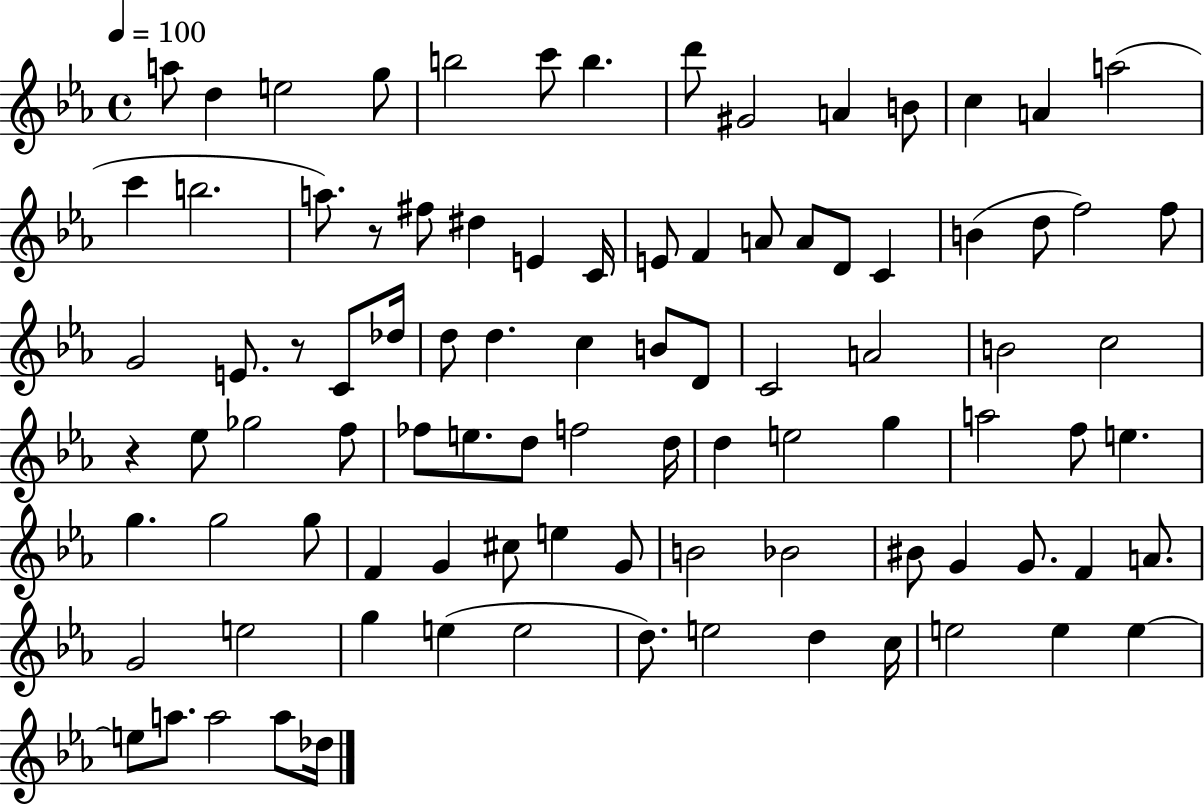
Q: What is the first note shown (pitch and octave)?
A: A5